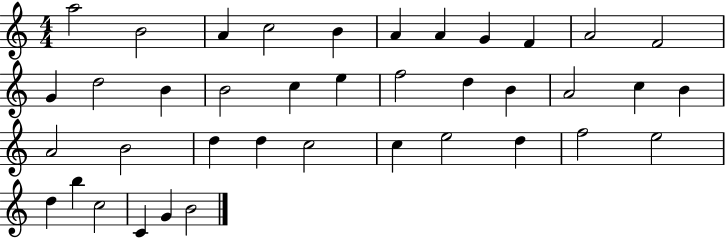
A5/h B4/h A4/q C5/h B4/q A4/q A4/q G4/q F4/q A4/h F4/h G4/q D5/h B4/q B4/h C5/q E5/q F5/h D5/q B4/q A4/h C5/q B4/q A4/h B4/h D5/q D5/q C5/h C5/q E5/h D5/q F5/h E5/h D5/q B5/q C5/h C4/q G4/q B4/h